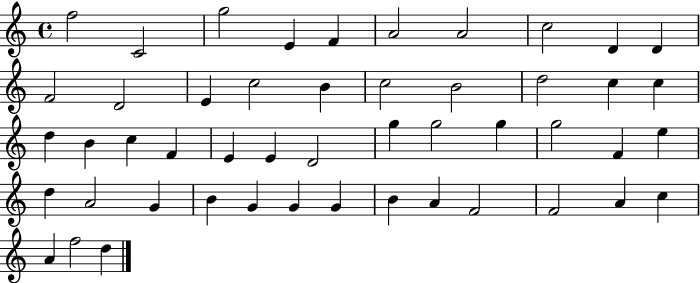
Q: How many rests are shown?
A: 0